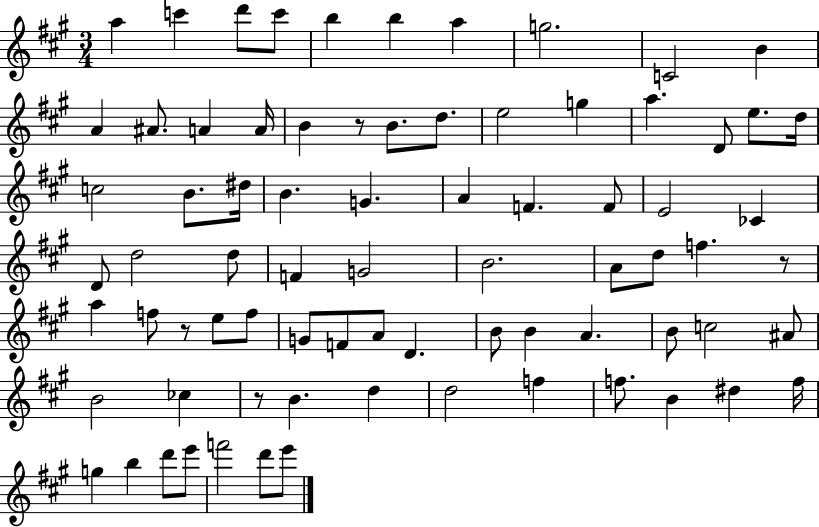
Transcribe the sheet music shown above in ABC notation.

X:1
T:
M:3/4
L:1/8
K:A
a2 =c'2 d' =c' | b2 b2 a2 | =g6 | =C4 B2 |
A2 ^A3/2 =A2 =A/2 | B2 z B3/2 d3/2 | e4 =g2 | a3 D e3/2 d/2 |
=c4 B3/2 ^d/2 | B3 =G3 | A2 =F3 =F | E4 _C2 |
D d4 d | =F2 =G4 | B6 | A d =f3 z |
a2 =f z e =f | =G =F A D3 | B B2 A3 | B =c4 ^A |
B4 _c2 | z B3 d2 | d4 =f2 | =f3/2 B2 ^d2 =f/2 |
=g2 b2 d' e' | =f'4 d' e' |]